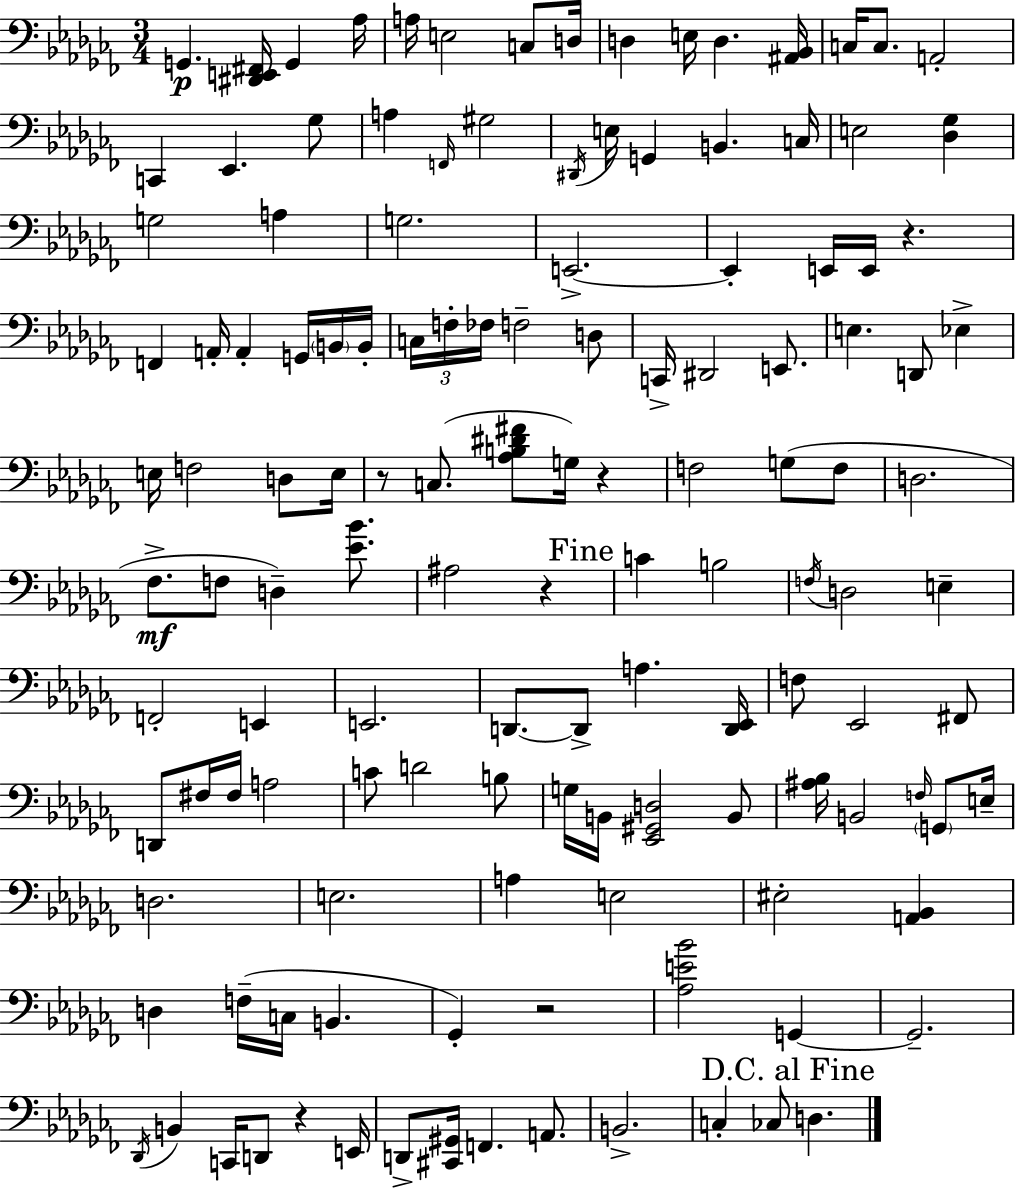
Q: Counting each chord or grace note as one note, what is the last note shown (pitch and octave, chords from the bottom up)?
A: D3